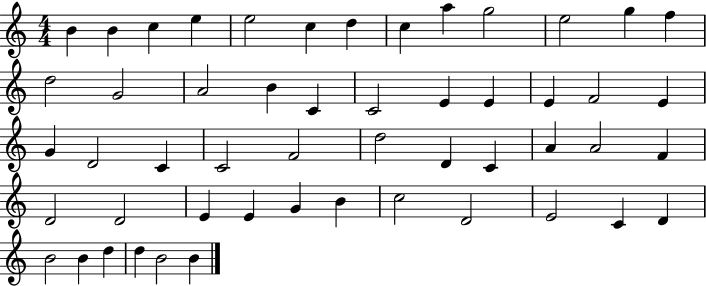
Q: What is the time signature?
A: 4/4